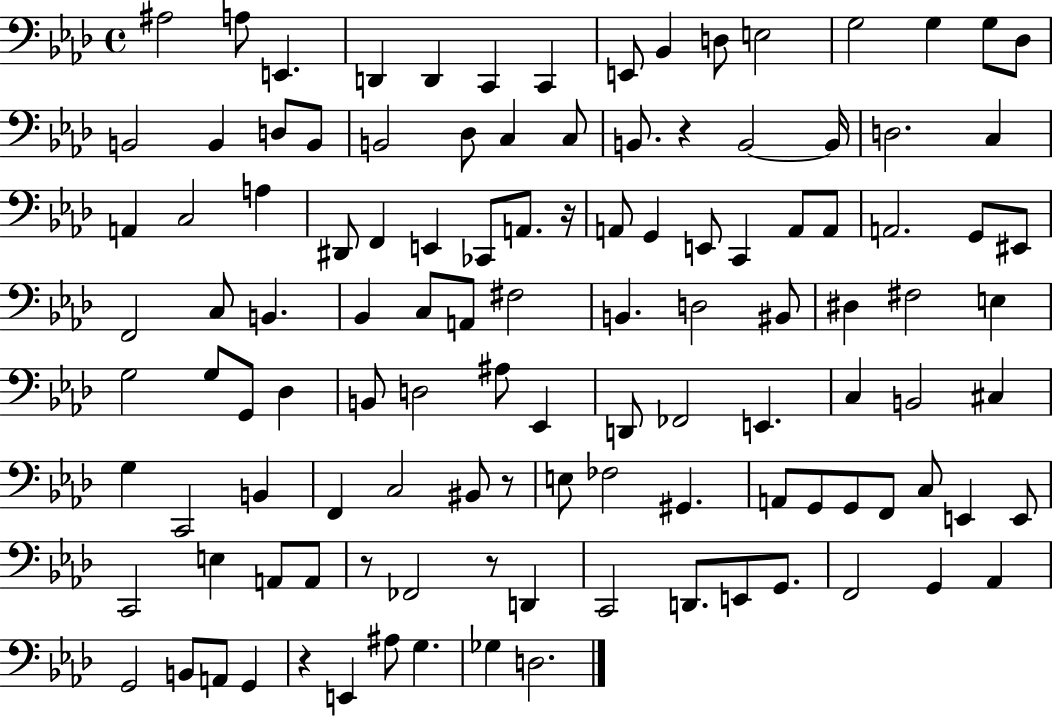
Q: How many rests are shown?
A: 6